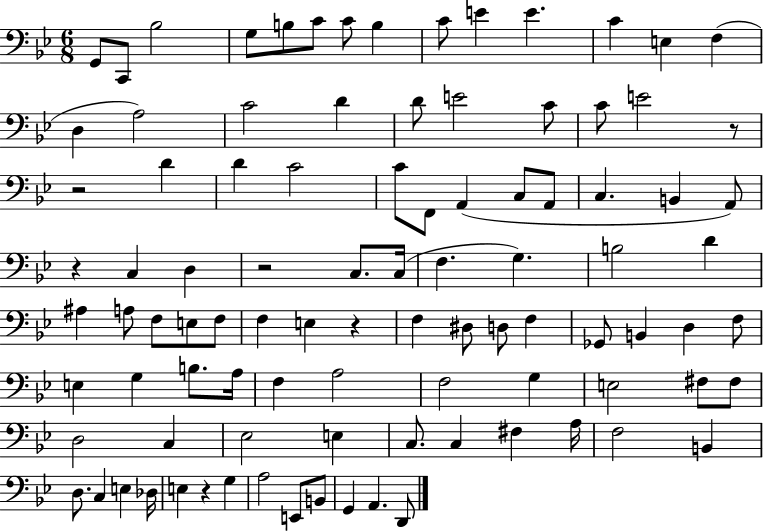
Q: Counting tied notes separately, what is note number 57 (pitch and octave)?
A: F3